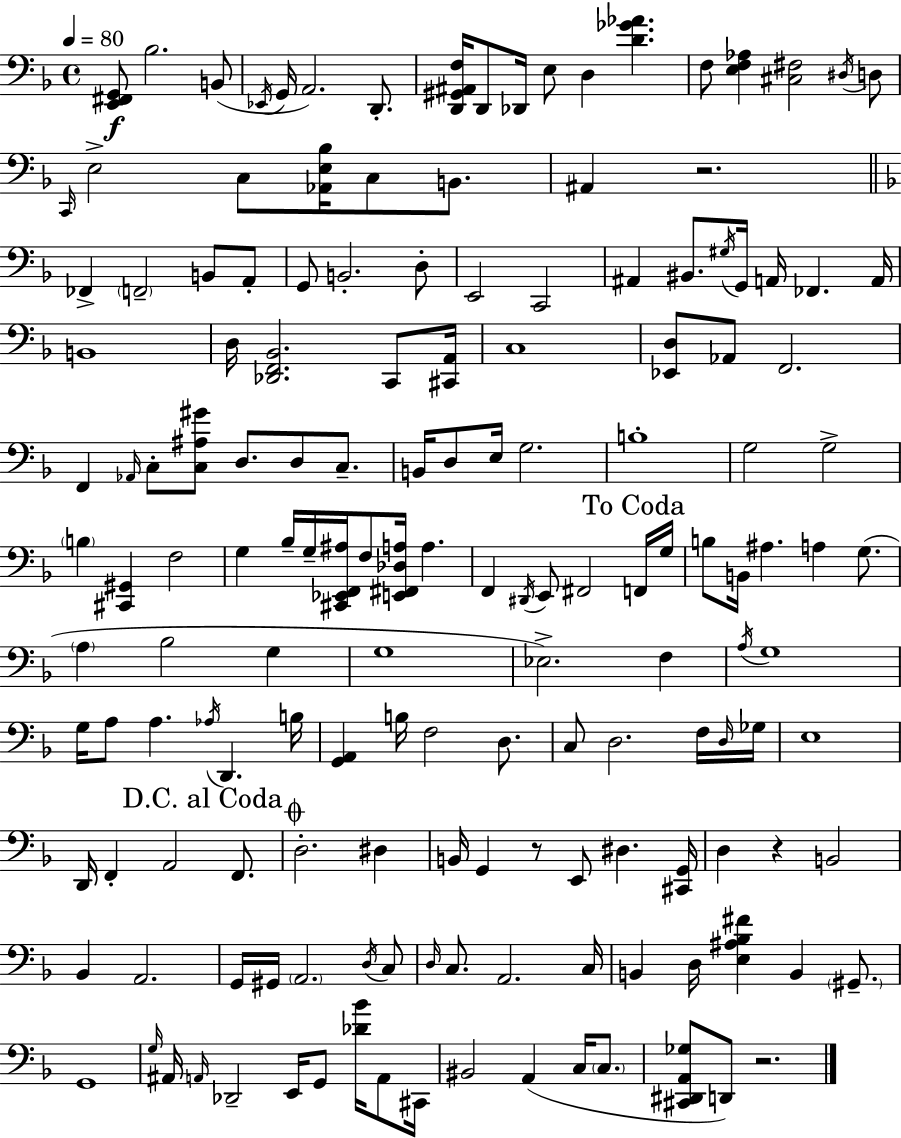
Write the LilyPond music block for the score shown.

{
  \clef bass
  \time 4/4
  \defaultTimeSignature
  \key f \major
  \tempo 4 = 80
  <e, fis, g,>8\f bes2. b,8( | \acciaccatura { ees,16 } g,16 a,2.) d,8.-. | <d, gis, ais, f>16 d,8 des,16 e8 d4 <d' ges' aes'>4. | f8 <e f aes>4 <cis fis>2 \acciaccatura { dis16 } d8 | \break \grace { c,16 } e2-> c8 <aes, e bes>16 c8 b,8. | ais,4 r2. | \bar "||" \break \key d \minor fes,4-> \parenthesize f,2-- b,8 a,8-. | g,8 b,2.-. d8-. | e,2 c,2 | ais,4 bis,8. \acciaccatura { gis16 } g,16 a,16 fes,4. a,16 | \break b,1 | d16 <des, f, bes,>2. c,8 <cis, a,>16 | c1 | <ees, d>8 aes,8 f,2. | \break f,4 \grace { aes,16 } c8-. <c ais gis'>8 d8. d8 c8.-- | b,16 d8 e16 g2. | b1-. | g2 g2-> | \break \parenthesize b4 <cis, gis,>4 f2 | g4 bes16-- g16-- <cis, ees, f, ais>16 f8 <e, fis, des a>16 a4. | f,4 \acciaccatura { dis,16 } e,8 fis,2 f,16 g16 | \once \override Score.RehearsalMark.break-visibility = #begin-of-line-invisible \once \override Score.RehearsalMark.self-alignment-X = #RIGHT \mark "To Coda" b8 b,16 ais4. a4 g8.( | \break \parenthesize a4 bes2 g4 | g1 | ees2.->) f4 | \acciaccatura { a16 } g1 | \break g16 a8 a4. \acciaccatura { aes16 } d,4. b16 | <g, a,>4 b16 f2 d8. | c8 d2. f16 \grace { d16 } ges16 | e1 | \break d,16 f,4-. a,2 f,8. | \once \override Score.RehearsalMark.break-visibility = #begin-of-line-invisible \once \override Score.RehearsalMark.self-alignment-X = #RIGHT \mark "D.C. al Coda" <>^\markup { \musicglyph "scripts.coda" } d2.-. dis4 | b,16 g,4 r8 e,8 dis4. <cis, g,>16 | d4 r4 b,2 | \break bes,4 a,2. | g,16 gis,16 \parenthesize a,2. \acciaccatura { d16 } c8 | \grace { d16 } c8. a,2. c16 | b,4 d16 <e ais bes fis'>4 b,4 \parenthesize gis,8.-- | \break g,1 | \grace { g16 } ais,16 \grace { a,16 } des,2-- e,16 g,8 <des' bes'>16 a,8 cis,16 | bis,2 a,4( c16 \parenthesize c8. | <cis, dis, a, ges>8 d,8) r2. | \break \bar "|."
}